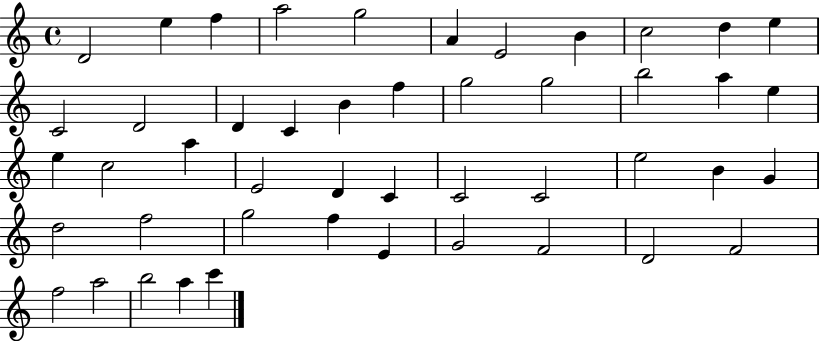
D4/h E5/q F5/q A5/h G5/h A4/q E4/h B4/q C5/h D5/q E5/q C4/h D4/h D4/q C4/q B4/q F5/q G5/h G5/h B5/h A5/q E5/q E5/q C5/h A5/q E4/h D4/q C4/q C4/h C4/h E5/h B4/q G4/q D5/h F5/h G5/h F5/q E4/q G4/h F4/h D4/h F4/h F5/h A5/h B5/h A5/q C6/q